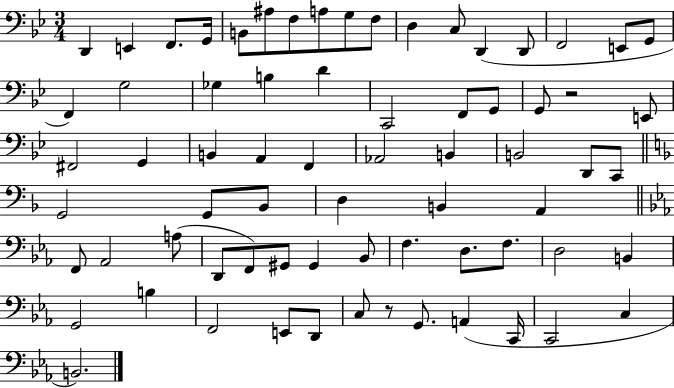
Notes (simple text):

D2/q E2/q F2/e. G2/s B2/e A#3/e F3/e A3/e G3/e F3/e D3/q C3/e D2/q D2/e F2/h E2/e G2/e F2/q G3/h Gb3/q B3/q D4/q C2/h F2/e G2/e G2/e R/h E2/e F#2/h G2/q B2/q A2/q F2/q Ab2/h B2/q B2/h D2/e C2/e G2/h G2/e Bb2/e D3/q B2/q A2/q F2/e Ab2/h A3/e D2/e F2/e G#2/e G#2/q Bb2/e F3/q. D3/e. F3/e. D3/h B2/q G2/h B3/q F2/h E2/e D2/e C3/e R/e G2/e. A2/q C2/s C2/h C3/q B2/h.